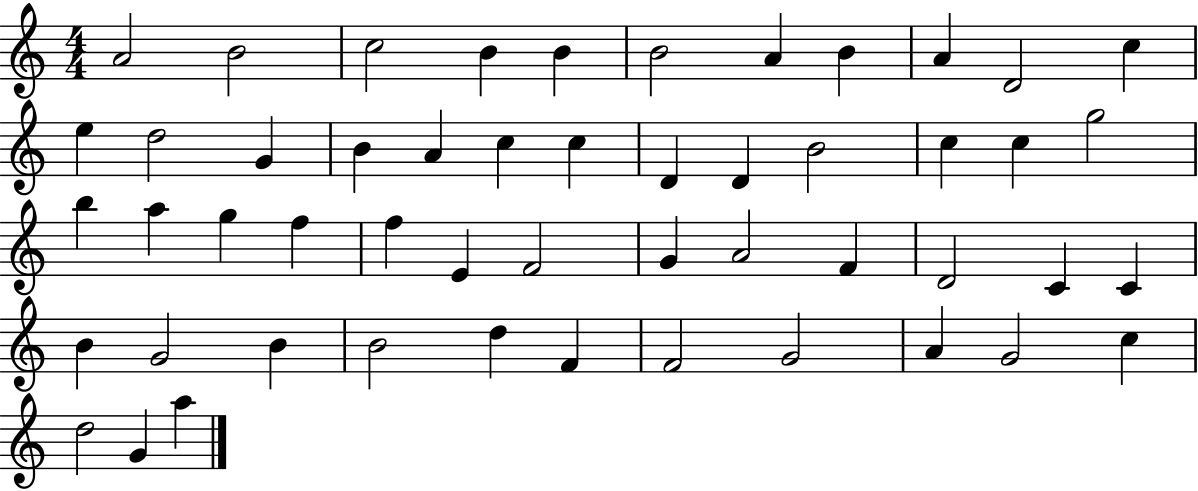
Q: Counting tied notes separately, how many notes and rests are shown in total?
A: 51